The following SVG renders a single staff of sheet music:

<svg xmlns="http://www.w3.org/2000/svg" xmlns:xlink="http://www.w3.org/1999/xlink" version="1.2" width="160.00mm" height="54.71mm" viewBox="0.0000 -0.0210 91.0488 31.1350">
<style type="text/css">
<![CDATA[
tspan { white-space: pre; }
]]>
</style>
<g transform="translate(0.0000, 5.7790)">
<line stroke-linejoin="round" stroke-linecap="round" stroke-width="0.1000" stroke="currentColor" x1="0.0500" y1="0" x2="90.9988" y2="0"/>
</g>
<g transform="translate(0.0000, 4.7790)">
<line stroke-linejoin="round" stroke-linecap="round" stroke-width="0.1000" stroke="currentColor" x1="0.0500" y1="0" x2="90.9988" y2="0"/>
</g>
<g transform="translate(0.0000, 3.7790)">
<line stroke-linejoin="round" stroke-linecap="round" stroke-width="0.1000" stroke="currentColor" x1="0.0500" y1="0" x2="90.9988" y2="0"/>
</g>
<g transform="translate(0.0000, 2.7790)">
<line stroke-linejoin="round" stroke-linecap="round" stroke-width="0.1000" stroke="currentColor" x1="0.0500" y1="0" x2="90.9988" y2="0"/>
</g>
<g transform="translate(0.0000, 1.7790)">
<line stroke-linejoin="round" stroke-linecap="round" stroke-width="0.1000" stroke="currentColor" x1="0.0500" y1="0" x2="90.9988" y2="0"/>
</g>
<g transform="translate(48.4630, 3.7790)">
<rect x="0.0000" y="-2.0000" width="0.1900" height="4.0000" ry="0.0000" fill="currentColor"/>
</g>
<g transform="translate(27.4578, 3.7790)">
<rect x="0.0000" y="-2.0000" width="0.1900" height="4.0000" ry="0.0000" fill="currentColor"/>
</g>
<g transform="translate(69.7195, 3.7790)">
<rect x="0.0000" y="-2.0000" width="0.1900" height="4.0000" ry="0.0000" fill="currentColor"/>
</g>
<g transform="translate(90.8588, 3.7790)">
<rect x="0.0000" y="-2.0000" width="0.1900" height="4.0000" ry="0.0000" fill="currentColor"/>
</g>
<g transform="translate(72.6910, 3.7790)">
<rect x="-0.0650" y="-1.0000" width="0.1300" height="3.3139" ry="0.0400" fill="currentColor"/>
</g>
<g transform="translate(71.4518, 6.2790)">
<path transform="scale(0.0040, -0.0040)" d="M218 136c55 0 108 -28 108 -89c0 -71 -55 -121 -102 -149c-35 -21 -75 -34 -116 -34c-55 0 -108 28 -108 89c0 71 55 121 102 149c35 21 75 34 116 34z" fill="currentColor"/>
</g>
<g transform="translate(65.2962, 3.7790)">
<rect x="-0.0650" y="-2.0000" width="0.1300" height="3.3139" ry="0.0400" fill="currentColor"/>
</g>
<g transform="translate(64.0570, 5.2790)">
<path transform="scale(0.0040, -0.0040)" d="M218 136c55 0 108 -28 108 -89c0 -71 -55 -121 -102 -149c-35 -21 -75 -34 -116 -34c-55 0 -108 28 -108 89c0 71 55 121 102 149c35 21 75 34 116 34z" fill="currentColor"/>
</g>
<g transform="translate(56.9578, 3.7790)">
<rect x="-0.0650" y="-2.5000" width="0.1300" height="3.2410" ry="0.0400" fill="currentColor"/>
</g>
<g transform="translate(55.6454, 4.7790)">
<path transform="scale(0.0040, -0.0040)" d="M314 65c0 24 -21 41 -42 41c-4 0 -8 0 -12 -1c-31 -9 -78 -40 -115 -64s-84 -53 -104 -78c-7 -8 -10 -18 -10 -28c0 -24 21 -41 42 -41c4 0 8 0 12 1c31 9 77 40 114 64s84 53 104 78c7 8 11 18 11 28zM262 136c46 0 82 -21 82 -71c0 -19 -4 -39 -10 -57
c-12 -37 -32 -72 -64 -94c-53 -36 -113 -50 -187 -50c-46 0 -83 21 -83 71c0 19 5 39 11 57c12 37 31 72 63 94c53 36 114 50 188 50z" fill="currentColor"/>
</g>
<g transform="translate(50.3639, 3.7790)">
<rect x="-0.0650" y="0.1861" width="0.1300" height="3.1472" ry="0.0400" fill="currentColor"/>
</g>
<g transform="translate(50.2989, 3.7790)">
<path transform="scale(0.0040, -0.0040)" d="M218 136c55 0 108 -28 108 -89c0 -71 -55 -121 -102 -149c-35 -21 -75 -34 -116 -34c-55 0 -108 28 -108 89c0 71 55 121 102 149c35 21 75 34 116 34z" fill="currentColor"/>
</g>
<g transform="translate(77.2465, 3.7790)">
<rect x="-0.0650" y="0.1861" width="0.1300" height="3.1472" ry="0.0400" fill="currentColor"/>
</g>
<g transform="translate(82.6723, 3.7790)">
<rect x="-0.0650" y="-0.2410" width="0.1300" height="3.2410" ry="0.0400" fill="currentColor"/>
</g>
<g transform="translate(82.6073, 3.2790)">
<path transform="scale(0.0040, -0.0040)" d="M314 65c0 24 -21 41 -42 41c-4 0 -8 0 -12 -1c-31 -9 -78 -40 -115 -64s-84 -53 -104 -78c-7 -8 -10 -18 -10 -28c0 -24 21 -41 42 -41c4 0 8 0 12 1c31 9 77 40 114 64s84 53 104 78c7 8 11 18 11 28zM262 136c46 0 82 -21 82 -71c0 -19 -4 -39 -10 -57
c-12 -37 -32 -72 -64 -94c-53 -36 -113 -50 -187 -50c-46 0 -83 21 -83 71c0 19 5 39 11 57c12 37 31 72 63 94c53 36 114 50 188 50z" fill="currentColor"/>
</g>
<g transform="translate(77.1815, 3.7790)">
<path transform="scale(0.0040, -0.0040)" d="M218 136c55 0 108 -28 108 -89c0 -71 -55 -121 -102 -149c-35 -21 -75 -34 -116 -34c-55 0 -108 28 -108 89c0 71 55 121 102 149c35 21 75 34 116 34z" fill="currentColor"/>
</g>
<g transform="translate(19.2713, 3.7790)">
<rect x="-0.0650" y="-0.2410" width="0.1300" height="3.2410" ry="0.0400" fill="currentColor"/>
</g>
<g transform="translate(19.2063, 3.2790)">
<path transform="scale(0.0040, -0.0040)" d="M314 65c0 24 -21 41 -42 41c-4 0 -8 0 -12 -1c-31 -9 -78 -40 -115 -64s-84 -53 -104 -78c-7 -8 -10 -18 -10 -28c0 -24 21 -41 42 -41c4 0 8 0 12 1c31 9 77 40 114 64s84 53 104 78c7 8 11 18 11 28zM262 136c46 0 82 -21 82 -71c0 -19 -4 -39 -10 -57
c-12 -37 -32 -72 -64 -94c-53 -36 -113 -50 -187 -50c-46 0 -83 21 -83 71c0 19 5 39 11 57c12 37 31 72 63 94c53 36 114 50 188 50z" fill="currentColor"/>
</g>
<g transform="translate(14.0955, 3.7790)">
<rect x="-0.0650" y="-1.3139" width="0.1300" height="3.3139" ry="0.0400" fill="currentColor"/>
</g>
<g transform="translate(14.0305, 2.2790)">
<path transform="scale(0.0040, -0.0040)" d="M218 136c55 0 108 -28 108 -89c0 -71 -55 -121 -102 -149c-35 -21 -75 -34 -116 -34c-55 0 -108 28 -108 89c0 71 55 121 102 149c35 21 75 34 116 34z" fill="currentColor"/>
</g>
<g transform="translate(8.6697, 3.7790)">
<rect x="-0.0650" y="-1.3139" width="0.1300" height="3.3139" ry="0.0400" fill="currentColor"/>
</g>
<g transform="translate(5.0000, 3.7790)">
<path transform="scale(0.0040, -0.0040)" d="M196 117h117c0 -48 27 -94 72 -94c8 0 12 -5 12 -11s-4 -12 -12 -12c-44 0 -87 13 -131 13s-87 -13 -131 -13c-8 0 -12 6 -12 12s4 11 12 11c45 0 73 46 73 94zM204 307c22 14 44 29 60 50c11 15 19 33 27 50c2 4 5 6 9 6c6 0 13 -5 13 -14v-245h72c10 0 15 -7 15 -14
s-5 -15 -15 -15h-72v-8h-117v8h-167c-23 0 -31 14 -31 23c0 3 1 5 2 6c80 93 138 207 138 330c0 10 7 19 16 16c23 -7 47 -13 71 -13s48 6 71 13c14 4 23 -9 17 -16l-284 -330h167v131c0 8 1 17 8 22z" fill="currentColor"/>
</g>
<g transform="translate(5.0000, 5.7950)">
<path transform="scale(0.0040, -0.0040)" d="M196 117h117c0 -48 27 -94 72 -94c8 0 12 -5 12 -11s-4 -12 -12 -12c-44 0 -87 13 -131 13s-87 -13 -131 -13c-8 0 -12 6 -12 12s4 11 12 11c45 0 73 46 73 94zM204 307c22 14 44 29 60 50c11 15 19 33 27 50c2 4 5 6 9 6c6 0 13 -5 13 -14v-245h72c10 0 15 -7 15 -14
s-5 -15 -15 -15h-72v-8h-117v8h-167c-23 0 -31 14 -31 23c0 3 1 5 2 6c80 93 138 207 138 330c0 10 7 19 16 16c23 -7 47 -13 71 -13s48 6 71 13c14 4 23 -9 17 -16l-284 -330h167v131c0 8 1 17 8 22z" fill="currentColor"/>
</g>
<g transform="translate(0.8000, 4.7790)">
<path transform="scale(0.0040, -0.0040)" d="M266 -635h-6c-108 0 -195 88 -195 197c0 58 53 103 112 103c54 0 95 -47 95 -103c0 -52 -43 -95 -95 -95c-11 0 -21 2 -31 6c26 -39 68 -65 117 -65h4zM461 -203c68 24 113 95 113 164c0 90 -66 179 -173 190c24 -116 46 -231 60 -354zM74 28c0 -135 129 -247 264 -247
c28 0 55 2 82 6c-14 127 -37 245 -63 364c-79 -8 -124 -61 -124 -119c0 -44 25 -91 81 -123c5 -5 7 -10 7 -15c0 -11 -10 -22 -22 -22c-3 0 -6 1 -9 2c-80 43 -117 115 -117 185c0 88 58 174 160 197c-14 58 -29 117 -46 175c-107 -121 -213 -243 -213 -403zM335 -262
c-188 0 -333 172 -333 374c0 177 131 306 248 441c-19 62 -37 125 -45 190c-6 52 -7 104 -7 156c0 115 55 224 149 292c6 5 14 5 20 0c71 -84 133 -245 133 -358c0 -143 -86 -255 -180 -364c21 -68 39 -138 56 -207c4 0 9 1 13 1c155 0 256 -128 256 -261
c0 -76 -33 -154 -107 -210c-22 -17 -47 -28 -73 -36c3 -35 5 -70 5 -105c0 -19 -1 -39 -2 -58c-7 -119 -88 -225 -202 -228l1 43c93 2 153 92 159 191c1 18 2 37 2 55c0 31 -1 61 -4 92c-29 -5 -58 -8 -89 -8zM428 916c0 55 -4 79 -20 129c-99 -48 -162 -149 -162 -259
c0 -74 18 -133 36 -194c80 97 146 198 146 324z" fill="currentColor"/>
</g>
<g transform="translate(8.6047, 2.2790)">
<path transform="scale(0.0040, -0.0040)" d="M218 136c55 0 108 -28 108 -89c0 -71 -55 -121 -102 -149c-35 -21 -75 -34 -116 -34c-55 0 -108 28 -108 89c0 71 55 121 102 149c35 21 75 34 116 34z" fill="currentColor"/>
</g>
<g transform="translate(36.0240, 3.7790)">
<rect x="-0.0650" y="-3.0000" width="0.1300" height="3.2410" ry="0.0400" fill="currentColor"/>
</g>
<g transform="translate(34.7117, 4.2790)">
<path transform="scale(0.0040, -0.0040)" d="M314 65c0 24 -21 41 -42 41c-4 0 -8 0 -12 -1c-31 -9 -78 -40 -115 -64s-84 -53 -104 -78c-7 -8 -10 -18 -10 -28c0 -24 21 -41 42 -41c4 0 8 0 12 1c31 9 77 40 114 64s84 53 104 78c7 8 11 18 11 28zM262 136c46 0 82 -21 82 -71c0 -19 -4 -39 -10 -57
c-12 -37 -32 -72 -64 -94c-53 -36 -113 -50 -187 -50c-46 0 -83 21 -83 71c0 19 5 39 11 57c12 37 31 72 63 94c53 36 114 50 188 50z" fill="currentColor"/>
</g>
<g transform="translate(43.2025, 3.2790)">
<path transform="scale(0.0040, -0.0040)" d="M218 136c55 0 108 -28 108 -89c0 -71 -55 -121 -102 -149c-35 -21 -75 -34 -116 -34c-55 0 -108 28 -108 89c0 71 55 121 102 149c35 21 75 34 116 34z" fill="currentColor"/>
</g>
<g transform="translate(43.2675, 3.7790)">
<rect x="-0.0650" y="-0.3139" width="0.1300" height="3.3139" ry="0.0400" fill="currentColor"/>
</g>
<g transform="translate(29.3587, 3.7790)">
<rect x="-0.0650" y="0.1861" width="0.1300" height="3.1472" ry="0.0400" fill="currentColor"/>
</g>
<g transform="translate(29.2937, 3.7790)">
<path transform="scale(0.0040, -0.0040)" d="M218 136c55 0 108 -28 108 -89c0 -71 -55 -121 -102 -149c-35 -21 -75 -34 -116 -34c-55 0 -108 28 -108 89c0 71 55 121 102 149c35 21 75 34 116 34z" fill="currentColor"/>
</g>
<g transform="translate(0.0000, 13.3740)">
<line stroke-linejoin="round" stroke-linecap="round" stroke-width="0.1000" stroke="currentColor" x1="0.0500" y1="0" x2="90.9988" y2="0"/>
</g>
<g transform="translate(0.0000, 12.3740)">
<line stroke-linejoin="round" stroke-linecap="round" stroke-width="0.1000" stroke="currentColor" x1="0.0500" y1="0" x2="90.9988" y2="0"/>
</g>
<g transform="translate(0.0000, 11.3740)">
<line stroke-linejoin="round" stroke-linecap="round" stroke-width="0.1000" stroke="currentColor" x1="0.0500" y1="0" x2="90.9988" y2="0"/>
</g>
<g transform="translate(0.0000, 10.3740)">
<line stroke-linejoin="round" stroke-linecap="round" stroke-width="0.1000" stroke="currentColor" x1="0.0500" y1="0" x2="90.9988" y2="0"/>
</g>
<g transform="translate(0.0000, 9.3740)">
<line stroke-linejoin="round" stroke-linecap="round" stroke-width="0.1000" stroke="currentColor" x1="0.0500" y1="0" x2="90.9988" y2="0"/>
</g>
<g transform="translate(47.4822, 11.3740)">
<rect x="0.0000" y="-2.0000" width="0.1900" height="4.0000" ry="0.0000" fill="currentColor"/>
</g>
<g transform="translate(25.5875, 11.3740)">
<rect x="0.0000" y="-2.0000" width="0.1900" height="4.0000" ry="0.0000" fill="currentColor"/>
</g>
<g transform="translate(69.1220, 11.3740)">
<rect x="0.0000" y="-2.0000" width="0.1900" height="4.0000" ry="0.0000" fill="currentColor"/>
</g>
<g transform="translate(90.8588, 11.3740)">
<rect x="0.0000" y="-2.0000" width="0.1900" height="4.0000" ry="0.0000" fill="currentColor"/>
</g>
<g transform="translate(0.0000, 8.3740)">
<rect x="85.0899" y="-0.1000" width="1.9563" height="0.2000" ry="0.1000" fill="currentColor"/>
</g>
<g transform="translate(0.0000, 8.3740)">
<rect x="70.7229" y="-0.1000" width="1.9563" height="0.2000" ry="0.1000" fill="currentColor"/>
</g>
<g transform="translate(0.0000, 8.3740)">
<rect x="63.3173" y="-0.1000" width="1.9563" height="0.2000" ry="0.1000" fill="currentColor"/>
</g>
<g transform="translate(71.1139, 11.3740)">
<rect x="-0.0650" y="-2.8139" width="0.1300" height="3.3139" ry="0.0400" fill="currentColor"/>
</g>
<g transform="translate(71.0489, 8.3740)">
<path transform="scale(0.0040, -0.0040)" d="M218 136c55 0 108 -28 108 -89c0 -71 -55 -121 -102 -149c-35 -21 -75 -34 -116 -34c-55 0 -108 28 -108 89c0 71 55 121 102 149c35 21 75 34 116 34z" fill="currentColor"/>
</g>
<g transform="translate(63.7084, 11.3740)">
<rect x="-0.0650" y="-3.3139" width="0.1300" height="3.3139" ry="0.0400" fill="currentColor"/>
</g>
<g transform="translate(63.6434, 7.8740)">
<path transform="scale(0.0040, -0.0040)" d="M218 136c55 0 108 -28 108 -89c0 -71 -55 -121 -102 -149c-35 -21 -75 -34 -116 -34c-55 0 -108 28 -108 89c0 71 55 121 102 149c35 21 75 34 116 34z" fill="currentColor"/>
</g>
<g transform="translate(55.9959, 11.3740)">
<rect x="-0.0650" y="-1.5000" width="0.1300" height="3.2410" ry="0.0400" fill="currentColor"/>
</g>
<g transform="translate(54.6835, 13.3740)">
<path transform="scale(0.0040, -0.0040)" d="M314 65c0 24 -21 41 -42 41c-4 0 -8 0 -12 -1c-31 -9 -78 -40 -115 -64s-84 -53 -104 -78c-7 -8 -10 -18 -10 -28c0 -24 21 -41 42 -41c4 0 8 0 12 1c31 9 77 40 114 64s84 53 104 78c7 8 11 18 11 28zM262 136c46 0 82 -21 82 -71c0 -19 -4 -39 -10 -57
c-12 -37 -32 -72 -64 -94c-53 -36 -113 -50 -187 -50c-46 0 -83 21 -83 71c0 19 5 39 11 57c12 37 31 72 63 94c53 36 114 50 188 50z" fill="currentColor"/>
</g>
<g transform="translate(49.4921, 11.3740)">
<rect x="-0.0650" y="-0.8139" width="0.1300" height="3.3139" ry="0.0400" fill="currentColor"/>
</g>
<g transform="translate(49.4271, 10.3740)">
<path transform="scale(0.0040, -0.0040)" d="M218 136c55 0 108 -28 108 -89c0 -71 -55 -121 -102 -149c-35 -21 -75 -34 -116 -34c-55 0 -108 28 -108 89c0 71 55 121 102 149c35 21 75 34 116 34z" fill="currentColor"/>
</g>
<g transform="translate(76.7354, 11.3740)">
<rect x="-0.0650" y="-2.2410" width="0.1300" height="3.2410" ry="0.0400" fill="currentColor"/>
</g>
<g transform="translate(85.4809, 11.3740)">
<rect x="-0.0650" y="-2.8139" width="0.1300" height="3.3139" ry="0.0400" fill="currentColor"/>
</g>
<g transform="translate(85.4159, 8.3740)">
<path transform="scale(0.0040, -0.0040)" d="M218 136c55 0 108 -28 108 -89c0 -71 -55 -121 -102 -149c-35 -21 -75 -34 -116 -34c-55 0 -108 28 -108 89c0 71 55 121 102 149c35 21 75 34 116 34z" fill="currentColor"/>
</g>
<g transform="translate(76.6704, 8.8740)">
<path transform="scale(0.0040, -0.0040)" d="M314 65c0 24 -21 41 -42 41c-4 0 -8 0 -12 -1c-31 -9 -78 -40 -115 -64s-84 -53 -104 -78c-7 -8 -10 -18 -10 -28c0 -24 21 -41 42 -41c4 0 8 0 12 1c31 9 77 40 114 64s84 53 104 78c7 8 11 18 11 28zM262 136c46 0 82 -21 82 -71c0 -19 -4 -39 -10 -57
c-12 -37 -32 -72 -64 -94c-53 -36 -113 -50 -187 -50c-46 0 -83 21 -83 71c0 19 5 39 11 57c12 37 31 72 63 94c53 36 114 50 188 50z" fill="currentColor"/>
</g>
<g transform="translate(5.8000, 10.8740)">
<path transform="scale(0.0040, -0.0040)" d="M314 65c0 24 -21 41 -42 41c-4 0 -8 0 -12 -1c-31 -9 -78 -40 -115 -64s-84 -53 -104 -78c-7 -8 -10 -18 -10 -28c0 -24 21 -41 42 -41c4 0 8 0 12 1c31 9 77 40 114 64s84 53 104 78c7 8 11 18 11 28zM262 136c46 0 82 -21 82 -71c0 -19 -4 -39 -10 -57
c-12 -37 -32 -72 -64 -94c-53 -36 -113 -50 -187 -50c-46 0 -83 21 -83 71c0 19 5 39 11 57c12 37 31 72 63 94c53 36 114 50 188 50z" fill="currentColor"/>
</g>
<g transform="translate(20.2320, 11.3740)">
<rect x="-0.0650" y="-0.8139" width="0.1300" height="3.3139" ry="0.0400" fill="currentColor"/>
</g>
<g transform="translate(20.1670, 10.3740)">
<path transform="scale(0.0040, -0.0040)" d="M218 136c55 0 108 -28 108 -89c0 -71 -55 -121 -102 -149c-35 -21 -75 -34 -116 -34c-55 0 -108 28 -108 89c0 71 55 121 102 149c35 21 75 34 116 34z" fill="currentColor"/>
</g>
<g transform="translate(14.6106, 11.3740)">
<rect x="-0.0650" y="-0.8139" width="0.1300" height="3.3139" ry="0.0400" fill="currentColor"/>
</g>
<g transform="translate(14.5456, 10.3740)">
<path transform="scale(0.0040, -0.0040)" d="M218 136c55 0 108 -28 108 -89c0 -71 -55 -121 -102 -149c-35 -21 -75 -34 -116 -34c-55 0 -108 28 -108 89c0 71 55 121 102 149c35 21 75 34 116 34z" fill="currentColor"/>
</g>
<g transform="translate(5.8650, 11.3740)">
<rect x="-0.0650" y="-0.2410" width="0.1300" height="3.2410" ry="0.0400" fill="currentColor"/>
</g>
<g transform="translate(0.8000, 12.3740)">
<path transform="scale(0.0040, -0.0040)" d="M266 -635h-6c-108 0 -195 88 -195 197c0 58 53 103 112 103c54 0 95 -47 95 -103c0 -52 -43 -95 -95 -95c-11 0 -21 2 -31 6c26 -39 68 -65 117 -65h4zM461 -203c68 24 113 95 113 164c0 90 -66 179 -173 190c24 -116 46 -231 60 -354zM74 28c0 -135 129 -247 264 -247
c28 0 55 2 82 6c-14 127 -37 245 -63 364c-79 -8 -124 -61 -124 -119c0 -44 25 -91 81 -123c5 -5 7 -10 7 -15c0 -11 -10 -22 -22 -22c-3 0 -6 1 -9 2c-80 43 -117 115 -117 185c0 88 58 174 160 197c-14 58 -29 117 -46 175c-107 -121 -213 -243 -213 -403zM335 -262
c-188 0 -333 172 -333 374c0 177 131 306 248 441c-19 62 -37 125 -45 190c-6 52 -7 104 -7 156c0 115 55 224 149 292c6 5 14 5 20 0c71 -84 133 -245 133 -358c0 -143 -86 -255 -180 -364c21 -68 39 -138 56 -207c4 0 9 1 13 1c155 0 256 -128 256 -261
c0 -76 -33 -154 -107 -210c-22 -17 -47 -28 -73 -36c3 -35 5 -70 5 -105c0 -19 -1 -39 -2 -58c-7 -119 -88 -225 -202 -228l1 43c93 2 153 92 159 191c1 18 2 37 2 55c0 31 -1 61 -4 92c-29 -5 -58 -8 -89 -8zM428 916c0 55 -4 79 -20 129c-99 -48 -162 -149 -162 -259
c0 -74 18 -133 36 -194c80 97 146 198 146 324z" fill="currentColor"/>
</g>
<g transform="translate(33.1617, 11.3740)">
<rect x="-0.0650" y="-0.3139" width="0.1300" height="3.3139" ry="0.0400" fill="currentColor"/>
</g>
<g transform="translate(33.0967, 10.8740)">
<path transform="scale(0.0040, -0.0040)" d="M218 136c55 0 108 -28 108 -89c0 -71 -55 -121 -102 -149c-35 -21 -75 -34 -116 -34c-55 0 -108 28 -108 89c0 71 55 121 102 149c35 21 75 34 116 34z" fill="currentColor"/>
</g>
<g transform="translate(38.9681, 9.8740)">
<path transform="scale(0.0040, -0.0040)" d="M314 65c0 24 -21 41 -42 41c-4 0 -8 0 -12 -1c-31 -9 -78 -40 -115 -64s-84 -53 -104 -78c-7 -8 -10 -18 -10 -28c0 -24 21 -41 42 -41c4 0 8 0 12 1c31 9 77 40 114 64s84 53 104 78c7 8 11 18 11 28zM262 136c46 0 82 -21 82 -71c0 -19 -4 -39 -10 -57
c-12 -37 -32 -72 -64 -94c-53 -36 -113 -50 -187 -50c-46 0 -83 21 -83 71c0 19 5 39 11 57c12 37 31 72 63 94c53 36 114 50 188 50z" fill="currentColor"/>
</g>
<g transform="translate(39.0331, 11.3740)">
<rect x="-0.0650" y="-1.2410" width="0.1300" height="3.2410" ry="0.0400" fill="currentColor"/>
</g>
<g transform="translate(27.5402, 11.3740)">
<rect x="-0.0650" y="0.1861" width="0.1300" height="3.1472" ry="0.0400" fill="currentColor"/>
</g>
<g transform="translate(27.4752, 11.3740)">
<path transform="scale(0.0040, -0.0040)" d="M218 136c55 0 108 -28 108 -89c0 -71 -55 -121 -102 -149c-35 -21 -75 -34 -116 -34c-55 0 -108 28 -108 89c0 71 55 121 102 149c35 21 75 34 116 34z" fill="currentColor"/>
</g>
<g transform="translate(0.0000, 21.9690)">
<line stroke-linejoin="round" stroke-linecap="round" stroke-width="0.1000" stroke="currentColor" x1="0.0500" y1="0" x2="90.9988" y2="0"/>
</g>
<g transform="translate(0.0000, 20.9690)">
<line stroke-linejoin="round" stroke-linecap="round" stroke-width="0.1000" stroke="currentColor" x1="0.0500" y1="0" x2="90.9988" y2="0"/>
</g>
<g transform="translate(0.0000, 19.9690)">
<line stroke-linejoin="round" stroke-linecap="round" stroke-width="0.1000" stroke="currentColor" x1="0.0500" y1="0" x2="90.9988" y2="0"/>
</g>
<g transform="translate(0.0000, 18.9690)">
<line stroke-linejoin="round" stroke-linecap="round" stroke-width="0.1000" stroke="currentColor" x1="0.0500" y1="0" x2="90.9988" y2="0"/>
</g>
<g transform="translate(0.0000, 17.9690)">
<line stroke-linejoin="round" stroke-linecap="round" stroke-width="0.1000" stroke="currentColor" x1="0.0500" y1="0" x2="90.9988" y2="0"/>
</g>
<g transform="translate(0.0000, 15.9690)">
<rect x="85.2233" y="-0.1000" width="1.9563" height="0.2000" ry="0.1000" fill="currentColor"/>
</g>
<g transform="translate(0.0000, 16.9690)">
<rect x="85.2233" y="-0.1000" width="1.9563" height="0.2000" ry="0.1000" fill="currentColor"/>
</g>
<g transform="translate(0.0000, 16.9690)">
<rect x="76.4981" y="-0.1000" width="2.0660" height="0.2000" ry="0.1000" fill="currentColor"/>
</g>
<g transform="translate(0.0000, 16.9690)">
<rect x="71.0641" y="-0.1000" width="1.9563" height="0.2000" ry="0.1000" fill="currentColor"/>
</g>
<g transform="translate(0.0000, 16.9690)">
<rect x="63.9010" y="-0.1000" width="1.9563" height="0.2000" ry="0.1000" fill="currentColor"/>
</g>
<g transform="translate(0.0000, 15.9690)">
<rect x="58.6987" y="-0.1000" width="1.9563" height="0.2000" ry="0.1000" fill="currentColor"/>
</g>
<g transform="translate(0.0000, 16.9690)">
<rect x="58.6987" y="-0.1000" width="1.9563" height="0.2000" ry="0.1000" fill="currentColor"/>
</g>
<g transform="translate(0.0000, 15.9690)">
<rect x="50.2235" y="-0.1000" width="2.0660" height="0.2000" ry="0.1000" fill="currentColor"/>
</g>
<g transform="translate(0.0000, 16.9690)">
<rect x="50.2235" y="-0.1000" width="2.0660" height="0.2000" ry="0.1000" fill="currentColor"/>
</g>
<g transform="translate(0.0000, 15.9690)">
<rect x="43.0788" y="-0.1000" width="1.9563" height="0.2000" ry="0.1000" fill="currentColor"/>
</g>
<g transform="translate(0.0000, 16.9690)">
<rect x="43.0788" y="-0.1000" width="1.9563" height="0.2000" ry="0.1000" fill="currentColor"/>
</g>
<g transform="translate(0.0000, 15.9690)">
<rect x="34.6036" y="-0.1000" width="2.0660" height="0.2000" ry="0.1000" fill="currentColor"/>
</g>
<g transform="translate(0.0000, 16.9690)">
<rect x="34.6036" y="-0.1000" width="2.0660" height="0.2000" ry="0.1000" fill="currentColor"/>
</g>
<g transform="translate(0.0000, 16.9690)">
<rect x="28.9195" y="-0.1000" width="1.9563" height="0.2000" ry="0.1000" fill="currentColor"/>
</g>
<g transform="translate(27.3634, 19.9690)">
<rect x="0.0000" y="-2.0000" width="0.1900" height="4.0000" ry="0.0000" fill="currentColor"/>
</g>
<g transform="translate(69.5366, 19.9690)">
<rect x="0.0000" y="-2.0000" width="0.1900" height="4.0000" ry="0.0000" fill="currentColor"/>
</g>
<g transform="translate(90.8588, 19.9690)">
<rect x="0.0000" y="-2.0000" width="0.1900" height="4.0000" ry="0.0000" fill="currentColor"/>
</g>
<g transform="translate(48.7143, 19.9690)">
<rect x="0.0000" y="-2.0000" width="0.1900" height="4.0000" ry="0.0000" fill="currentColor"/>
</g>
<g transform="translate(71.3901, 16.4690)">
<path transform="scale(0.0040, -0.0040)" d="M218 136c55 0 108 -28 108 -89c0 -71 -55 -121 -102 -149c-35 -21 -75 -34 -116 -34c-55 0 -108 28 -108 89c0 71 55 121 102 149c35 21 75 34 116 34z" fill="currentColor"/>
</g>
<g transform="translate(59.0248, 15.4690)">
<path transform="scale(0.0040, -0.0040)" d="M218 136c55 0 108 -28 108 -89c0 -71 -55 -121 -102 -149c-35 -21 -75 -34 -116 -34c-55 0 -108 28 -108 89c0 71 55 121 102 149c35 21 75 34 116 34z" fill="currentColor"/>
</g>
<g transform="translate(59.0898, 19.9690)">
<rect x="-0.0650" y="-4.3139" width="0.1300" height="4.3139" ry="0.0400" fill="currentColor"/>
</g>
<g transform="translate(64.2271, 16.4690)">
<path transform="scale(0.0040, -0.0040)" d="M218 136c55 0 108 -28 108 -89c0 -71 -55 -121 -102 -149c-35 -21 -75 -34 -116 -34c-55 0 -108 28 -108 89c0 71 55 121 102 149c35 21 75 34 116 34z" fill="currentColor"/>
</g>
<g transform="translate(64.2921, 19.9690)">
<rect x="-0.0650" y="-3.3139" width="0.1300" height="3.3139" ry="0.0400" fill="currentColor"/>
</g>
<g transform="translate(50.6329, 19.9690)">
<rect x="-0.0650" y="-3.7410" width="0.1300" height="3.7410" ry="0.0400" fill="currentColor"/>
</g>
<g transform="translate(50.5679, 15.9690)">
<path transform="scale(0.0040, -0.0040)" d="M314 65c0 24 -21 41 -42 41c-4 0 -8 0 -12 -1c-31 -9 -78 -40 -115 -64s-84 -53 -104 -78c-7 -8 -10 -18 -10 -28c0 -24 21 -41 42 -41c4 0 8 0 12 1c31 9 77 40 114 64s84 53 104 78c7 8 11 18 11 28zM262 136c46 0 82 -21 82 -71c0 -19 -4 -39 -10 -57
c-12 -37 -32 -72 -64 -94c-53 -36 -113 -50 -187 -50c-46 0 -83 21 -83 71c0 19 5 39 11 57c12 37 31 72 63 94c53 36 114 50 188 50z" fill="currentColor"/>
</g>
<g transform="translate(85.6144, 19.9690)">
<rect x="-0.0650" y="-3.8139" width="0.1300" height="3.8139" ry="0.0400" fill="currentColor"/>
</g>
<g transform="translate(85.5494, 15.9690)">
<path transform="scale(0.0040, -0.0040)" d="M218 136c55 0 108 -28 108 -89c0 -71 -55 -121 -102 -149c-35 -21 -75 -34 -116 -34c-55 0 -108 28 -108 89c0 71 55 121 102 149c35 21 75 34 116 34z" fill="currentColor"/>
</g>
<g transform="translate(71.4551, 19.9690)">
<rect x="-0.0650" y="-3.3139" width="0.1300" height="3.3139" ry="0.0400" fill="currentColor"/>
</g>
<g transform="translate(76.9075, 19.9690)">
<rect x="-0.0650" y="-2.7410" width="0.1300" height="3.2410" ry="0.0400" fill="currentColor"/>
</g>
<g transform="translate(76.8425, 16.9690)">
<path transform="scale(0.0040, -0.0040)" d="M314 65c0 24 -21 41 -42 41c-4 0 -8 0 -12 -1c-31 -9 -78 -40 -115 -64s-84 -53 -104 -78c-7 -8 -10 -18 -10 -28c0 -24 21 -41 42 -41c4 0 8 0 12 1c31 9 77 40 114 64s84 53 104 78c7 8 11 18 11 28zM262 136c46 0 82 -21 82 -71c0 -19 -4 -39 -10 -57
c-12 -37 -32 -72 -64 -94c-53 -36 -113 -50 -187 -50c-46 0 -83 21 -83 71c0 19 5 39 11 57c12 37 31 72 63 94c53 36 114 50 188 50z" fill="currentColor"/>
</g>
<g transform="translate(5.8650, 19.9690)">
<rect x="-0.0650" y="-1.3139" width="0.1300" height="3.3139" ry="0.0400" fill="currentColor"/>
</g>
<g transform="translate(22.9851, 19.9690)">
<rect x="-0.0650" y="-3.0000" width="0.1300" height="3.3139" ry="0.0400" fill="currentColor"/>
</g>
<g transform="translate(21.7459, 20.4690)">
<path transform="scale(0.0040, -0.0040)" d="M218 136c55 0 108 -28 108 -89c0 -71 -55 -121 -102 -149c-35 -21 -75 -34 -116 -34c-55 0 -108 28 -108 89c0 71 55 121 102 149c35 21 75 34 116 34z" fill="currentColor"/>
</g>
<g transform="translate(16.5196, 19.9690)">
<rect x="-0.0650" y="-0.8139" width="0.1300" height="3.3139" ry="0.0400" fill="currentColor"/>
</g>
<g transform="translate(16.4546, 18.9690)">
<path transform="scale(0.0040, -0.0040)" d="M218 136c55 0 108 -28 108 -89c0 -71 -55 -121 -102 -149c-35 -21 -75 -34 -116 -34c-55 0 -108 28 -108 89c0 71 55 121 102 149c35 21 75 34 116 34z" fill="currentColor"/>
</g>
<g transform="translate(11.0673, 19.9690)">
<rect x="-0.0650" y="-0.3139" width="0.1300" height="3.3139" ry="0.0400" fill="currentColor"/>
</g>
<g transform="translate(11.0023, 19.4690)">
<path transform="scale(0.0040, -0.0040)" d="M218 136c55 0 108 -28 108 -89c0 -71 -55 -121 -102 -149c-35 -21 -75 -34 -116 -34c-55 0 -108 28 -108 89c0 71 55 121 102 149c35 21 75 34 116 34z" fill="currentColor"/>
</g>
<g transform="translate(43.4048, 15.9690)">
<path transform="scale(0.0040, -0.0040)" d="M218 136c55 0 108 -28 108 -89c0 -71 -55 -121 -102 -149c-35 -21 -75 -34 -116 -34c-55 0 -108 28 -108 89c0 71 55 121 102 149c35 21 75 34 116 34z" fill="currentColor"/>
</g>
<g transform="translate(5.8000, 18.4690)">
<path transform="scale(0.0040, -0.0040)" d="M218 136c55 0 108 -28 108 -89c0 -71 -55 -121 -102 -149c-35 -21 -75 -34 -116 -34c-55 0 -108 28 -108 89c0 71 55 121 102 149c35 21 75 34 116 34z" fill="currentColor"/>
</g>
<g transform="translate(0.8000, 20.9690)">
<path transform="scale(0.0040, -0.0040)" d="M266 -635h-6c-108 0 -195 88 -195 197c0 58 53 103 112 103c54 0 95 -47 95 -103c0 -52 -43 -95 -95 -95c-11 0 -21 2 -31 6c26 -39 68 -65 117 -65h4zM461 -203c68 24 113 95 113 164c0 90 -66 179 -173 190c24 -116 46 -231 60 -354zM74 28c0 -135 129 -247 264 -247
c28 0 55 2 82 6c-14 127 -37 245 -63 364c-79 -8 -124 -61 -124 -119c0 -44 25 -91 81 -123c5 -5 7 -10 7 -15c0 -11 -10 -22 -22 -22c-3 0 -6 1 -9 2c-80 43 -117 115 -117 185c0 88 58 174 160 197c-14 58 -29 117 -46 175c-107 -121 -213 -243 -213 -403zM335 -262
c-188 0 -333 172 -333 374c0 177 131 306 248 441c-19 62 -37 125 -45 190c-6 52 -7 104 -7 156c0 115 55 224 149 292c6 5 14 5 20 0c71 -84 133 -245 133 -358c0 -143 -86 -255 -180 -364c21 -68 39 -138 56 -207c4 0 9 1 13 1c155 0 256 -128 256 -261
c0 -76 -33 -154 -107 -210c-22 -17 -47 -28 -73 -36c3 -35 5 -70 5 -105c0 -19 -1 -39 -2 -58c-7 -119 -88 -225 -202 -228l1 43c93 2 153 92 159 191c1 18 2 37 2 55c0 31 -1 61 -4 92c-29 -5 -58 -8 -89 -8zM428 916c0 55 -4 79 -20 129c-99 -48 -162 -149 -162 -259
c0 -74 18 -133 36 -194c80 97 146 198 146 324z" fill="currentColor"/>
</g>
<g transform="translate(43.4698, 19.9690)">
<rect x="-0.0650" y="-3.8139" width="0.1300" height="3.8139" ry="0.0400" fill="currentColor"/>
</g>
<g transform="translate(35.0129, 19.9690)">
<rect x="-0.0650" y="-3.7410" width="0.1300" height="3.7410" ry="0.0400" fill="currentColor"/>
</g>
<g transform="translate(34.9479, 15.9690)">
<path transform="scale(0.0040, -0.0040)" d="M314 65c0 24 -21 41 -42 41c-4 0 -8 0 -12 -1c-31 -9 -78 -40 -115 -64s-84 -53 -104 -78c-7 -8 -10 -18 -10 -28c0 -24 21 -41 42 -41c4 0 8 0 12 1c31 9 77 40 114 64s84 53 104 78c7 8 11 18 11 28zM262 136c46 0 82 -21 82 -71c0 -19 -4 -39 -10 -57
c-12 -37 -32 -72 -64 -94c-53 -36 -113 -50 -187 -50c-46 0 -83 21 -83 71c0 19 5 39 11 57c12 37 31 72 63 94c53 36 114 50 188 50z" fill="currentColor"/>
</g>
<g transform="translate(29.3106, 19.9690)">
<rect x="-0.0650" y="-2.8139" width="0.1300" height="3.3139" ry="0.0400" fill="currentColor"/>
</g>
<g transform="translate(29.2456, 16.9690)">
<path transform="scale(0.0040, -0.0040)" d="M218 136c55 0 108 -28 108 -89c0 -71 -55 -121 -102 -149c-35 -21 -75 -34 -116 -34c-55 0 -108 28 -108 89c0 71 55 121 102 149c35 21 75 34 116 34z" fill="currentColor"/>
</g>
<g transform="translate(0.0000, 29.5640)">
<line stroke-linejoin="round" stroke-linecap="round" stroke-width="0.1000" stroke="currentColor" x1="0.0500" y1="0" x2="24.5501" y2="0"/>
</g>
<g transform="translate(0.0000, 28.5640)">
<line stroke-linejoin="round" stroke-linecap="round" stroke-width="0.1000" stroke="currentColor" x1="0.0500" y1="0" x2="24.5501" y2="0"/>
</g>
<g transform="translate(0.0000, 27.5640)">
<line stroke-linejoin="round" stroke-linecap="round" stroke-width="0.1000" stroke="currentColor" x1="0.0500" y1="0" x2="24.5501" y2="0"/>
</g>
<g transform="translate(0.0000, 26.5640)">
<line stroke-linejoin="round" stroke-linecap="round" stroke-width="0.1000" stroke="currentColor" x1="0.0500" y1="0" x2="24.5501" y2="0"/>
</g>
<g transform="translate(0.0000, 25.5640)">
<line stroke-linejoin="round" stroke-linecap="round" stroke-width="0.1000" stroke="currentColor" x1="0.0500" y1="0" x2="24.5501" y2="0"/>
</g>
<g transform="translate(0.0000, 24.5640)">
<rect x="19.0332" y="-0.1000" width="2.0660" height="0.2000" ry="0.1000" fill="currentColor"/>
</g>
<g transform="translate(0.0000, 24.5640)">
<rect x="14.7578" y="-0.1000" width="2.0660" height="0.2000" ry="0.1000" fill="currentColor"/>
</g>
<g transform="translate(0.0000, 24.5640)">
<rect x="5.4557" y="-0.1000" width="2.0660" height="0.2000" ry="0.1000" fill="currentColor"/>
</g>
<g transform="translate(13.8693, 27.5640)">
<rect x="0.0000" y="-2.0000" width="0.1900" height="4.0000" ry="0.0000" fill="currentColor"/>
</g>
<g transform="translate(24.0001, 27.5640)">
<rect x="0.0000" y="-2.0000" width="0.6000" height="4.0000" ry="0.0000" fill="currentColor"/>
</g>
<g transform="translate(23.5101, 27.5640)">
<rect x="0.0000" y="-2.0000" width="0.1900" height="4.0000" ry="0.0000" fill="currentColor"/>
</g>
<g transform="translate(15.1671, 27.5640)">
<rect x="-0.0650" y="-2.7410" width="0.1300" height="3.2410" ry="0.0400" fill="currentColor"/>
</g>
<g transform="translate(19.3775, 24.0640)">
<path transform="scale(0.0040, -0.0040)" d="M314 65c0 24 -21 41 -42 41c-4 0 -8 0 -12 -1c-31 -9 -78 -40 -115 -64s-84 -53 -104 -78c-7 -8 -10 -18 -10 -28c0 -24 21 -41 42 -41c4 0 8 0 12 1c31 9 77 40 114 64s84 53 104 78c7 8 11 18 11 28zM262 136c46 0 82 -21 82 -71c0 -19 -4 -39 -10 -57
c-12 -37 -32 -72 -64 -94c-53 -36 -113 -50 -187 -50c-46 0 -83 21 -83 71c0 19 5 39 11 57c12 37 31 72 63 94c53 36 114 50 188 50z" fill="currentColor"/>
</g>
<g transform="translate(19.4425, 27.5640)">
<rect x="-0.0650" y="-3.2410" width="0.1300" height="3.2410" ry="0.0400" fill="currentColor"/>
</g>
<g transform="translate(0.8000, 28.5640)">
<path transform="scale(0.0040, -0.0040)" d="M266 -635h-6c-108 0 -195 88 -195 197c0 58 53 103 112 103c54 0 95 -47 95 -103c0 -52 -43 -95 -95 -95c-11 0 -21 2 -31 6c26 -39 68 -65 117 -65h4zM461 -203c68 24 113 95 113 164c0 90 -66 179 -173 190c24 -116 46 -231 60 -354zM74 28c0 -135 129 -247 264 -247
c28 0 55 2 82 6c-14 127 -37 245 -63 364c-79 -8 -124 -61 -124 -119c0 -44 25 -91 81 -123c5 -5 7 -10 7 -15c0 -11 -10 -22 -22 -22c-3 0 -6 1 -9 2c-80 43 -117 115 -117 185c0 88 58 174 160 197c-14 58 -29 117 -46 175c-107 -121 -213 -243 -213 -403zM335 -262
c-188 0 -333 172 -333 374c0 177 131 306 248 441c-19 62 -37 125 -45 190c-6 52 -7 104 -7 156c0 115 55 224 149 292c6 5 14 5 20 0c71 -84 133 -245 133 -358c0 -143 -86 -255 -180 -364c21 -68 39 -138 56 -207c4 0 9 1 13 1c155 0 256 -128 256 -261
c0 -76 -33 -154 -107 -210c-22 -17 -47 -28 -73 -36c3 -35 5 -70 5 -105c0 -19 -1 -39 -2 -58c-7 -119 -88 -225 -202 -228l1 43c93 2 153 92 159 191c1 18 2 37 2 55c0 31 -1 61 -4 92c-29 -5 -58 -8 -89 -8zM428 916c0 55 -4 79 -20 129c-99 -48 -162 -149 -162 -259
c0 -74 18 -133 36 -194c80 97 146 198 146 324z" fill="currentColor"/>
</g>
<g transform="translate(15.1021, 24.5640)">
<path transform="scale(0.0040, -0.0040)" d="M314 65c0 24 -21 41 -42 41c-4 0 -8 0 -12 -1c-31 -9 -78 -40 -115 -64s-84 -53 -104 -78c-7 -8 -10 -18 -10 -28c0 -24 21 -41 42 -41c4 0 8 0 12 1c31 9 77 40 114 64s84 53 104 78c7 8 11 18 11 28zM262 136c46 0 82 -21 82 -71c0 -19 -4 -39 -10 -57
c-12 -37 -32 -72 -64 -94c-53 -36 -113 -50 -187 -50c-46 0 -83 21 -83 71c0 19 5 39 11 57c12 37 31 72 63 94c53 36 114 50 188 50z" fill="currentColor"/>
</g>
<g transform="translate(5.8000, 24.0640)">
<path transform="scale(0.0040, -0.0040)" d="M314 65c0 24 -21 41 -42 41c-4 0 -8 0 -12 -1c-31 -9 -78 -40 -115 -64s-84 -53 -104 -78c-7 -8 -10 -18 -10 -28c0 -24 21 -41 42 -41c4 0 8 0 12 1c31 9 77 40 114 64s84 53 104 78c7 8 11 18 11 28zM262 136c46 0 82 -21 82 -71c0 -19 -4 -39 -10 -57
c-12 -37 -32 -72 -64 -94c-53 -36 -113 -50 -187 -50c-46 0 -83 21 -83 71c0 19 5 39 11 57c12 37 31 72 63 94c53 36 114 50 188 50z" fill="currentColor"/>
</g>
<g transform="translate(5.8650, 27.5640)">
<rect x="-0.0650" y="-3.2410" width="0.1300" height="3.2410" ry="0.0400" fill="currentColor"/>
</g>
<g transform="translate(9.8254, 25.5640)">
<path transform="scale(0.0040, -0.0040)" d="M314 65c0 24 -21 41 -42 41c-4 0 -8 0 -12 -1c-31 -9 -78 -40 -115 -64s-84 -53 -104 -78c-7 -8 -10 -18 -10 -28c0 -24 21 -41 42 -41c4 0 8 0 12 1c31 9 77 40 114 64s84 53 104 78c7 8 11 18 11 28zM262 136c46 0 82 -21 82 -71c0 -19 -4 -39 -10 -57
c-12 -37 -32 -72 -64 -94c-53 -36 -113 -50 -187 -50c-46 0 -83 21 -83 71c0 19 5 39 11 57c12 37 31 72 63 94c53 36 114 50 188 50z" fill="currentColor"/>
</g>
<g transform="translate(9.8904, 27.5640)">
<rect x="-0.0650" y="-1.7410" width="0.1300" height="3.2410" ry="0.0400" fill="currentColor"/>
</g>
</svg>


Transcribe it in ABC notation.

X:1
T:
M:4/4
L:1/8
K:C
e2 e2 c4 | B2 A4 c2 | B2 G4 F2 | D2 B2 c4 |
c4 d2 d2 | B2 c2 e4 | d2 E4 b2 | a2 g4 a2 |
e2 c2 d2 A2 | a2 c'4 c'2 | c'4 d'2 b2 | b2 a4 c'2 |
b4 f4 | a4 b4 |]